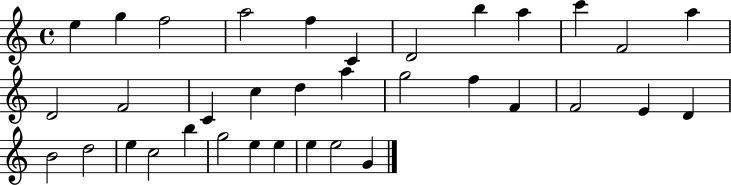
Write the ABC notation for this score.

X:1
T:
M:C
L:1/8
K:C
e2 g2 f4 | a4 f2 C2 | D4 b2 a2 | c'2 F4 a2 |
D4 F4 | C2 c2 d2 a2 | g4 f2 F2 | F4 E2 D2 |
B4 d4 | e2 c4 b2 | g4 e2 e2 | e2 e4 G2 |]